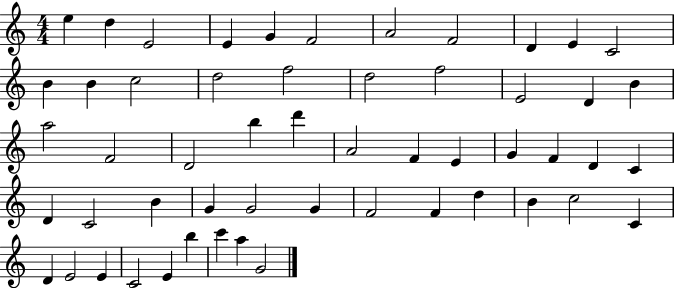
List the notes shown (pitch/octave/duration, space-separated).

E5/q D5/q E4/h E4/q G4/q F4/h A4/h F4/h D4/q E4/q C4/h B4/q B4/q C5/h D5/h F5/h D5/h F5/h E4/h D4/q B4/q A5/h F4/h D4/h B5/q D6/q A4/h F4/q E4/q G4/q F4/q D4/q C4/q D4/q C4/h B4/q G4/q G4/h G4/q F4/h F4/q D5/q B4/q C5/h C4/q D4/q E4/h E4/q C4/h E4/q B5/q C6/q A5/q G4/h